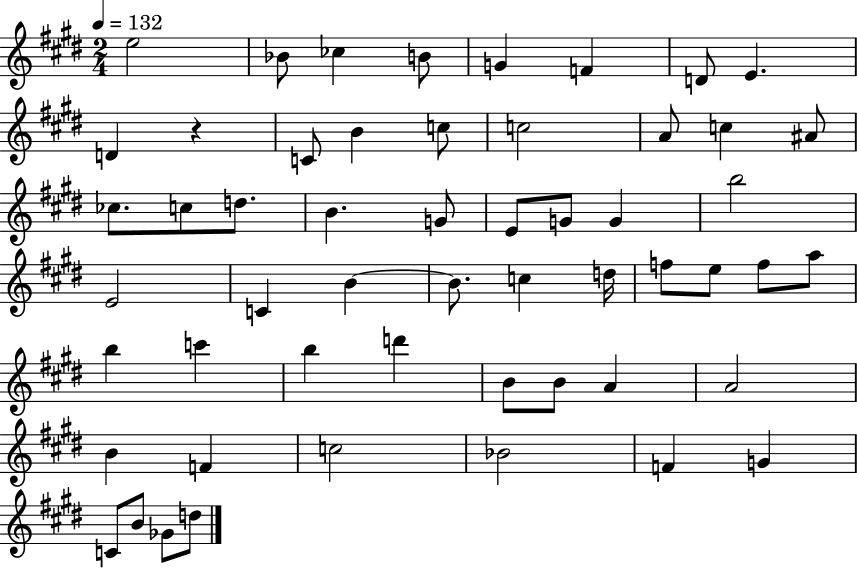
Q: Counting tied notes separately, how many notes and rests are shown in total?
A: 54